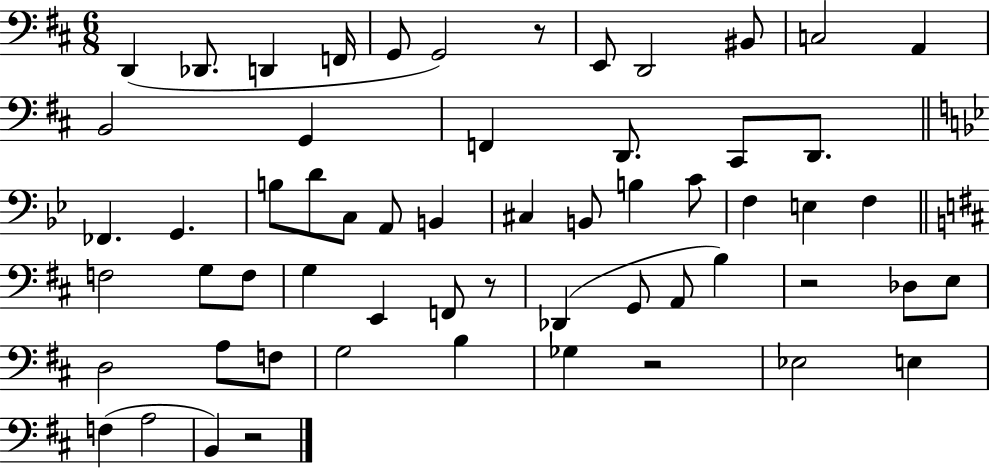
D2/q Db2/e. D2/q F2/s G2/e G2/h R/e E2/e D2/h B#2/e C3/h A2/q B2/h G2/q F2/q D2/e. C#2/e D2/e. Fb2/q. G2/q. B3/e D4/e C3/e A2/e B2/q C#3/q B2/e B3/q C4/e F3/q E3/q F3/q F3/h G3/e F3/e G3/q E2/q F2/e R/e Db2/q G2/e A2/e B3/q R/h Db3/e E3/e D3/h A3/e F3/e G3/h B3/q Gb3/q R/h Eb3/h E3/q F3/q A3/h B2/q R/h